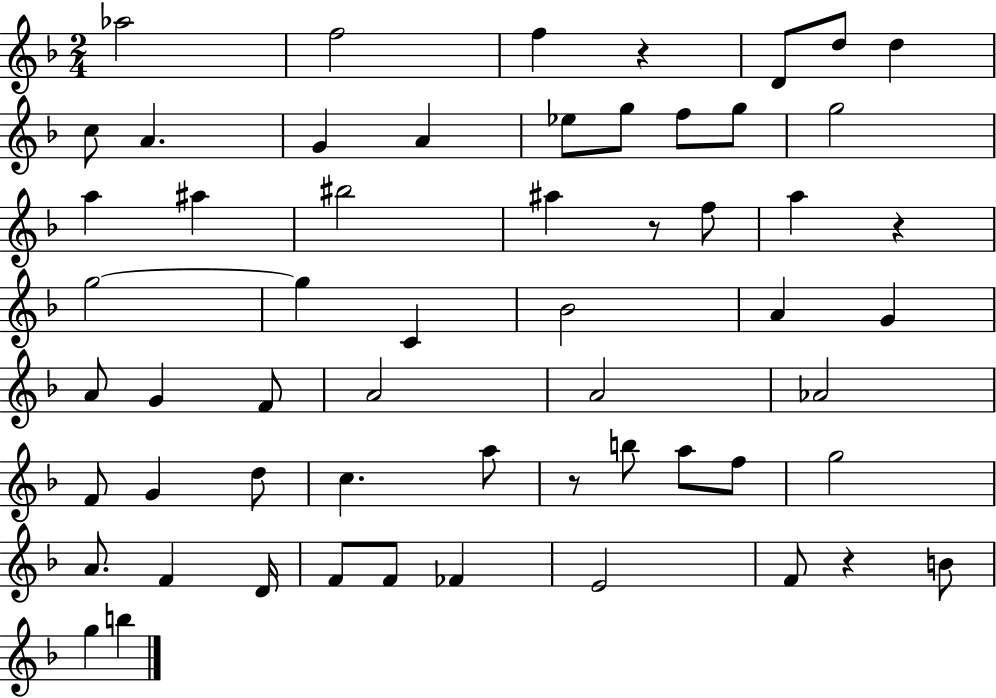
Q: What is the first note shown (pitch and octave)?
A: Ab5